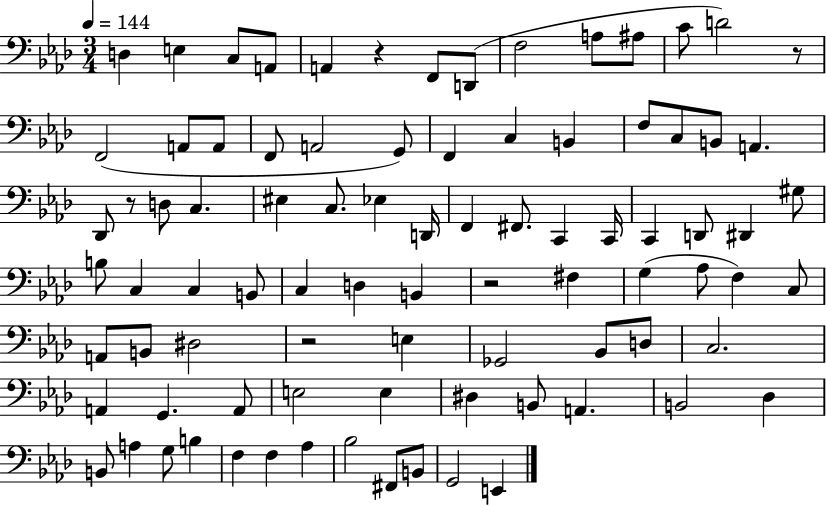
D3/q E3/q C3/e A2/e A2/q R/q F2/e D2/e F3/h A3/e A#3/e C4/e D4/h R/e F2/h A2/e A2/e F2/e A2/h G2/e F2/q C3/q B2/q F3/e C3/e B2/e A2/q. Db2/e R/e D3/e C3/q. E#3/q C3/e. Eb3/q D2/s F2/q F#2/e. C2/q C2/s C2/q D2/e D#2/q G#3/e B3/e C3/q C3/q B2/e C3/q D3/q B2/q R/h F#3/q G3/q Ab3/e F3/q C3/e A2/e B2/e D#3/h R/h E3/q Gb2/h Bb2/e D3/e C3/h. A2/q G2/q. A2/e E3/h E3/q D#3/q B2/e A2/q. B2/h Db3/q B2/e A3/q G3/e B3/q F3/q F3/q Ab3/q Bb3/h F#2/e B2/e G2/h E2/q